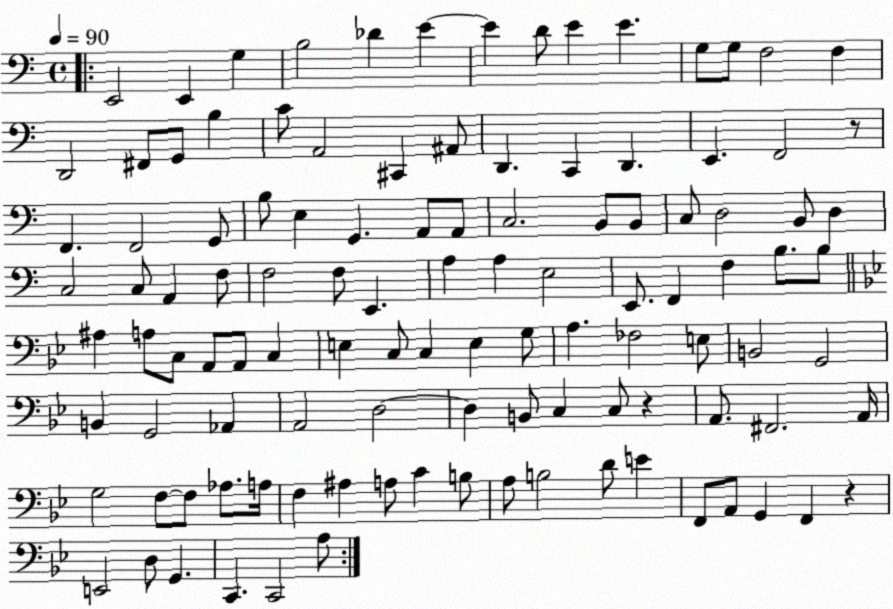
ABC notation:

X:1
T:
M:C
L:1/8
Q:1/4=90
K:C clef=bass
|: E,,4 E,,2 G,2 | B,4 _D2 E2- | E2 D E2 E3 | G, G, F,4 F,2 |
D,,4 ^F,, G,, B,2 | C A,,4 ^C,,2 ^A,, | D,,3 C,,2 D,,3 | E,,3 F,,4 z |
F,,3 F,,4 G,, | B, E,2 G,,3 A,, A,, | C,6 B,, B,, | C, D,4 B,, D,2 |
C,4 C, A,,2 F, | F,4 F, E,,3 | A,2 A,2 E,4 | E,,3/2 F,,2 F,2 B,3/2 B, ||
K:Bb clef=bass
^A,2 =A, C, =A,, =A,, C,2 | =E,2 C, C,2 =E,2 G, | A,3 _F,4 =E, | =B,,4 G,,4 |
=B,,2 G,,4 _A,,2 | A,,4 D,4- | D,2 =B,, C,2 C, z2 | A,,3/2 ^F,,6 A,,/2 |
G,4 F,- F, _A,3/2 =A,/2 | F,2 ^A,2 =A, C2 =B, | A, =B,4 D =E2 | F,, A,, G,,2 F,,2 z2 |
=E,,4 D, G,,3 | C,,3 C,,4 A, :|